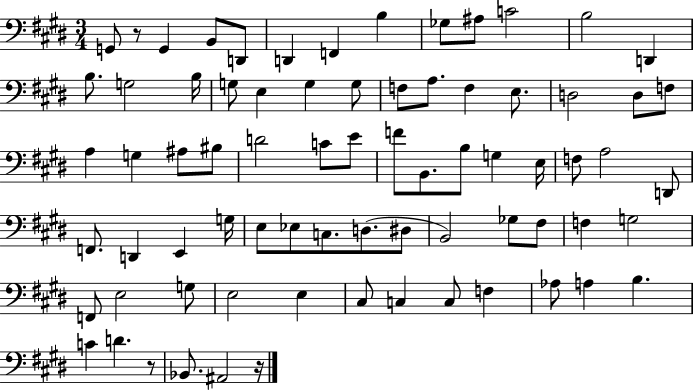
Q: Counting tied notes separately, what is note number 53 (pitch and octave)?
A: F#3